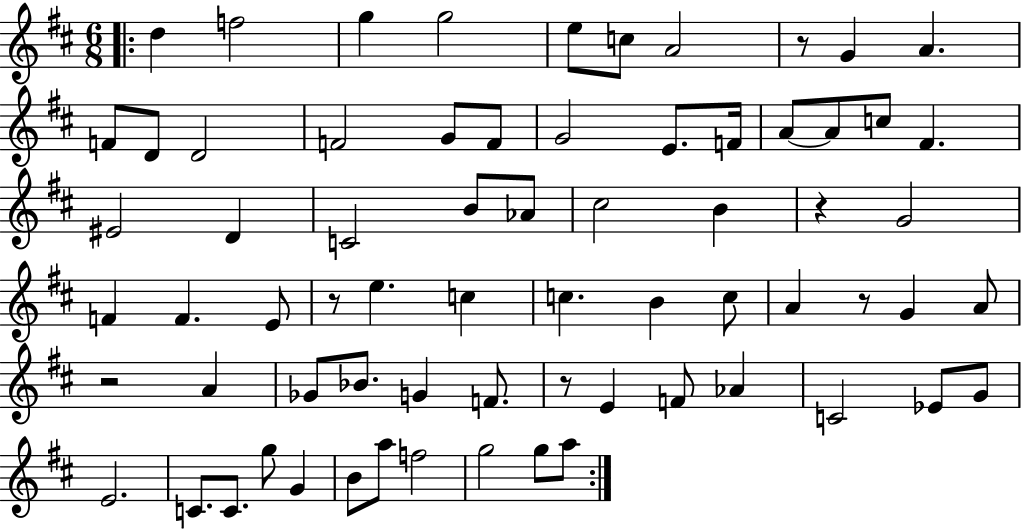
D5/q F5/h G5/q G5/h E5/e C5/e A4/h R/e G4/q A4/q. F4/e D4/e D4/h F4/h G4/e F4/e G4/h E4/e. F4/s A4/e A4/e C5/e F#4/q. E#4/h D4/q C4/h B4/e Ab4/e C#5/h B4/q R/q G4/h F4/q F4/q. E4/e R/e E5/q. C5/q C5/q. B4/q C5/e A4/q R/e G4/q A4/e R/h A4/q Gb4/e Bb4/e. G4/q F4/e. R/e E4/q F4/e Ab4/q C4/h Eb4/e G4/e E4/h. C4/e. C4/e. G5/e G4/q B4/e A5/e F5/h G5/h G5/e A5/e